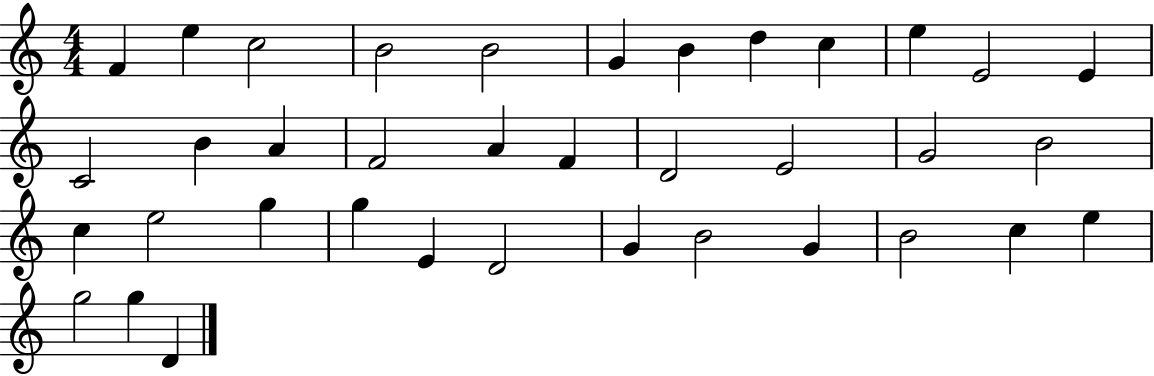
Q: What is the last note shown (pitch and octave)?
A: D4